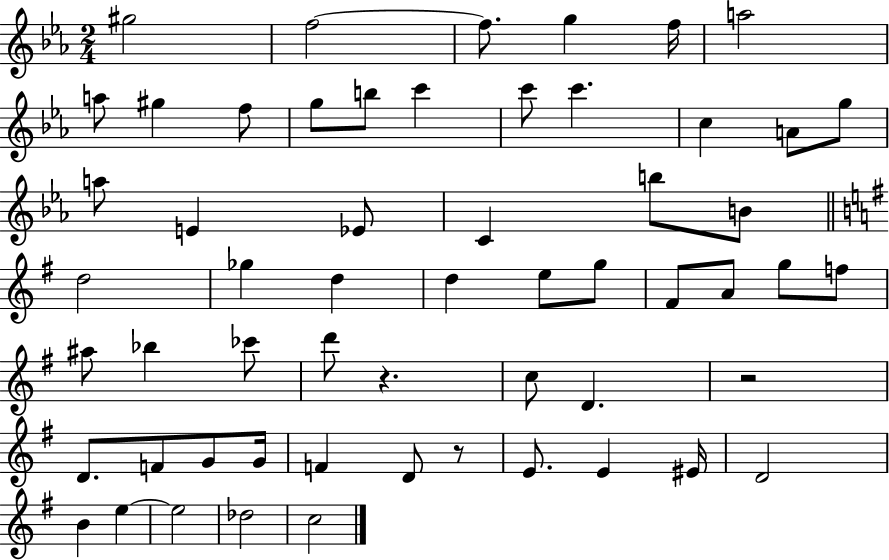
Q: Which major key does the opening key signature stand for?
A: Eb major